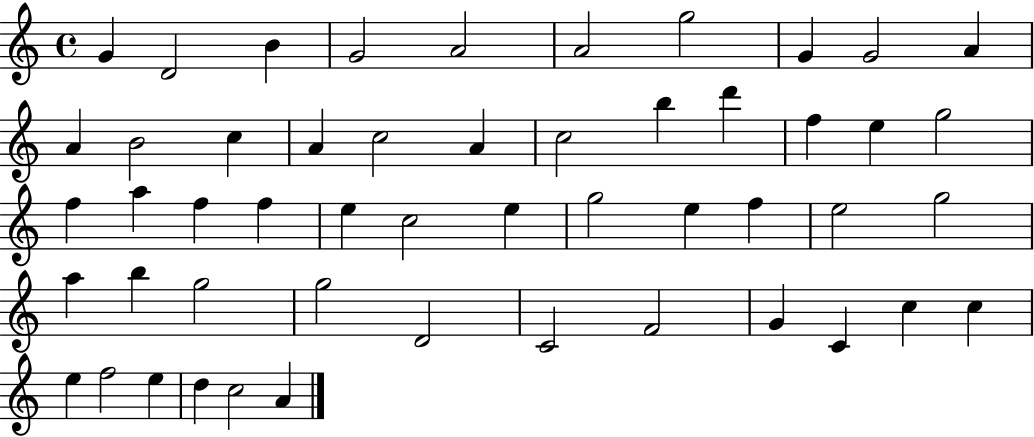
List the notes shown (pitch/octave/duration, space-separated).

G4/q D4/h B4/q G4/h A4/h A4/h G5/h G4/q G4/h A4/q A4/q B4/h C5/q A4/q C5/h A4/q C5/h B5/q D6/q F5/q E5/q G5/h F5/q A5/q F5/q F5/q E5/q C5/h E5/q G5/h E5/q F5/q E5/h G5/h A5/q B5/q G5/h G5/h D4/h C4/h F4/h G4/q C4/q C5/q C5/q E5/q F5/h E5/q D5/q C5/h A4/q